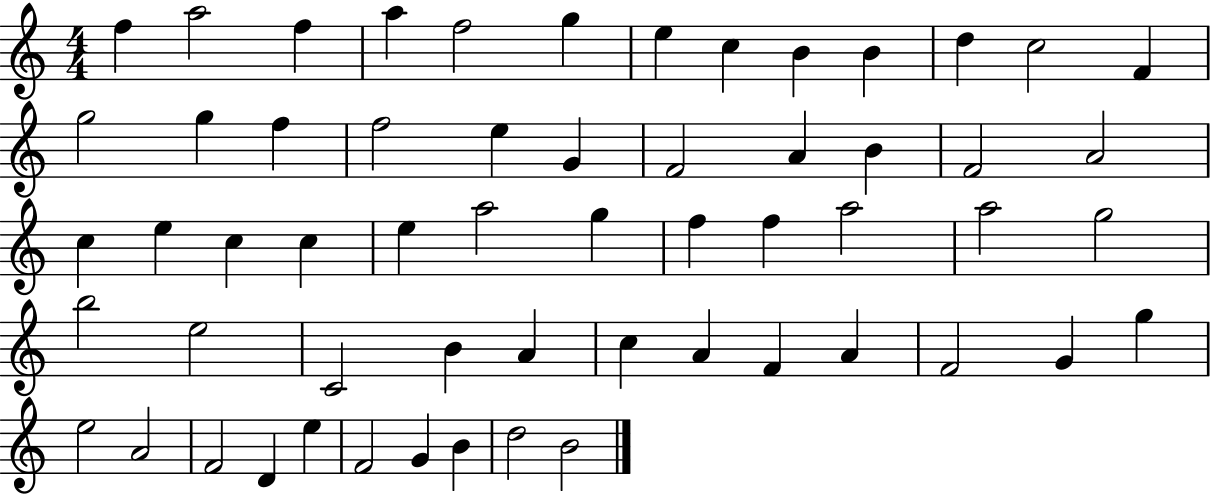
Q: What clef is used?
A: treble